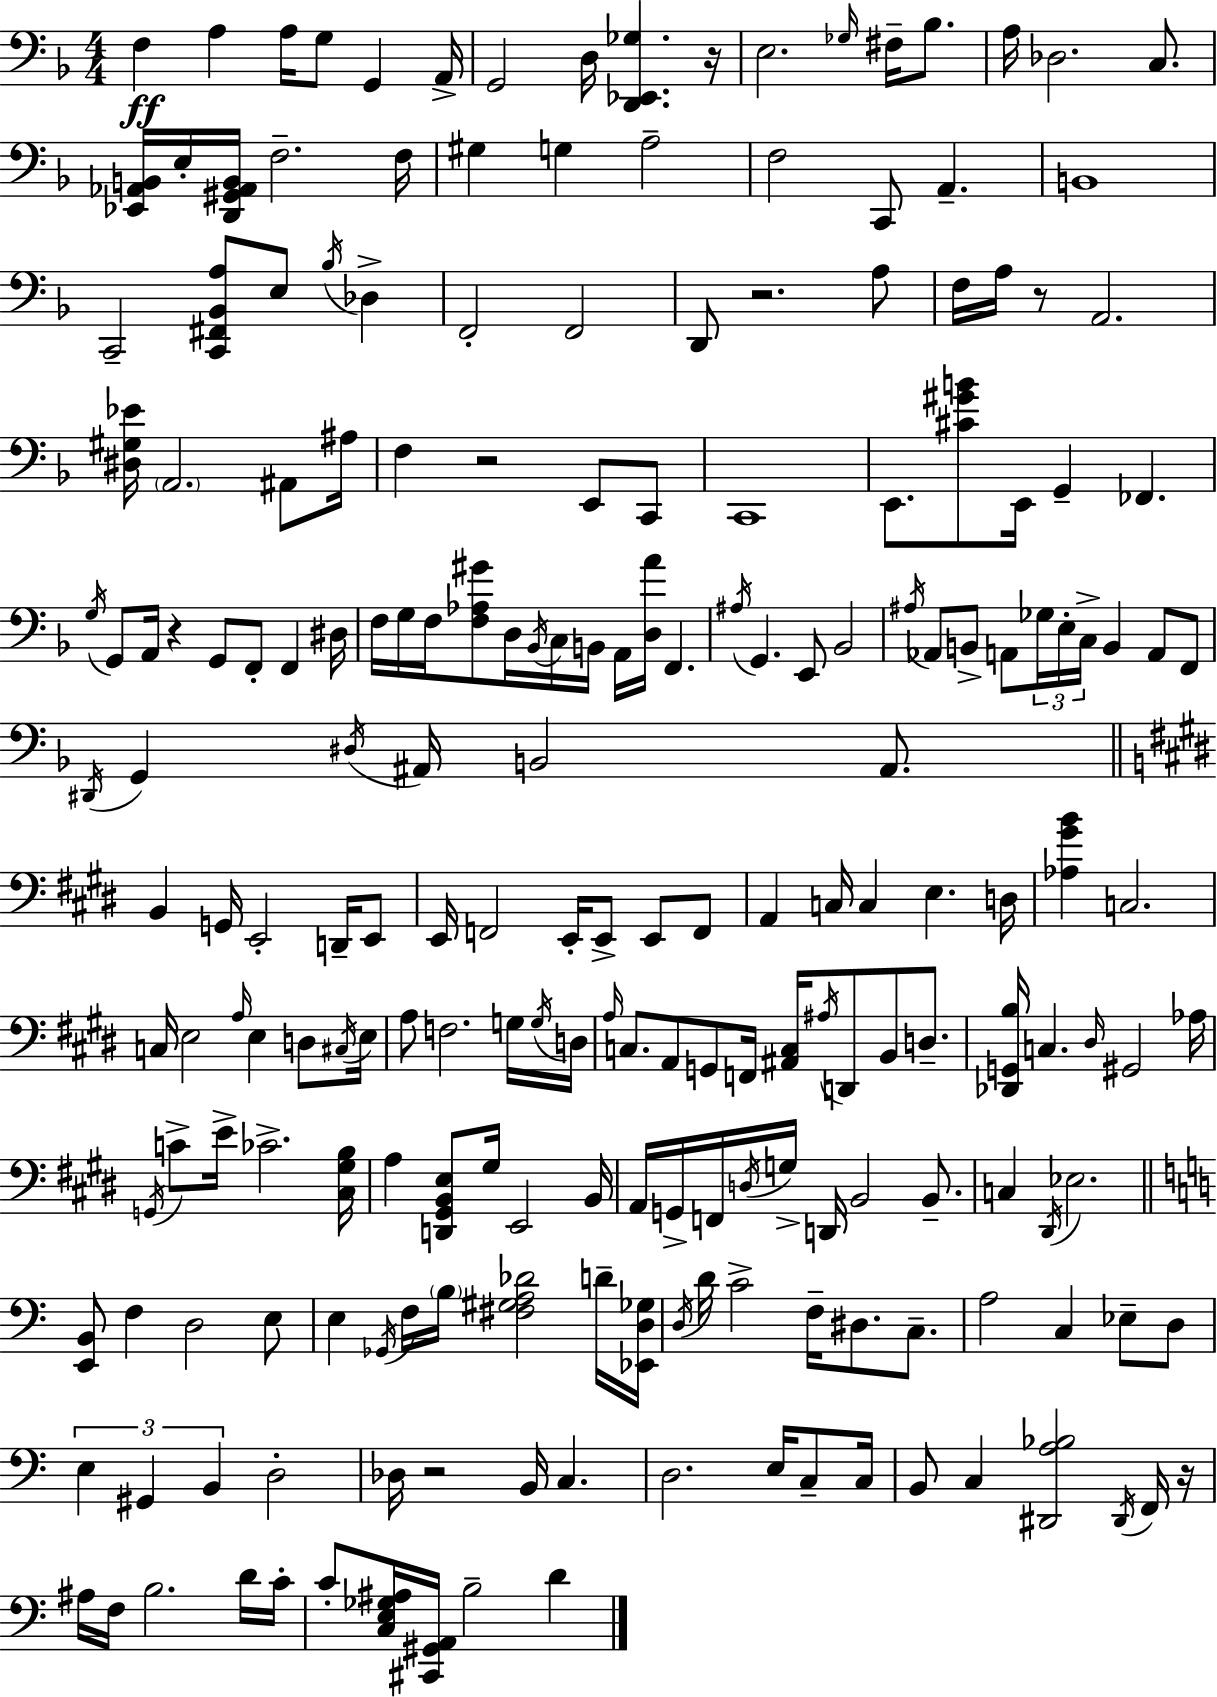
F3/q A3/q A3/s G3/e G2/q A2/s G2/h D3/s [D2,Eb2,Gb3]/q. R/s E3/h. {Gb3/s} F#3/s Bb3/e. A3/s Db3/h. C3/e. [Eb2,Ab2,B2]/s E3/s [D2,G#2,Ab2,B2]/s F3/h. F3/s G#3/q G3/q A3/h F3/h C2/e A2/q. B2/w C2/h [C2,F#2,Bb2,A3]/e E3/e {Bb3/s} Db3/q F2/h F2/h D2/e R/h. A3/e F3/s A3/s R/e A2/h. [D#3,G#3,Eb4]/s A2/h. A#2/e A#3/s F3/q R/h E2/e C2/e C2/w E2/e. [C#4,G#4,B4]/e E2/s G2/q Fb2/q. {G3/s} G2/e A2/s R/q G2/e F2/e F2/q D#3/s F3/s G3/s F3/s [F3,Ab3,G#4]/e D3/s {Bb2/s} C3/s B2/s A2/s [D3,A4]/s F2/q. {A#3/s} G2/q. E2/e Bb2/h {A#3/s} Ab2/e B2/e A2/e 3(Gb3/s E3/s C3/s) B2/q A2/e F2/e {D#2/s} G2/q {D#3/s} A#2/s B2/h A#2/e. B2/q G2/s E2/h D2/s E2/e E2/s F2/h E2/s E2/e E2/e F2/e A2/q C3/s C3/q E3/q. D3/s [Ab3,G#4,B4]/q C3/h. C3/s E3/h {A3/s} E3/q D3/e {C#3/s} E3/s A3/e F3/h. G3/s {G3/s} D3/s {A3/s} C3/e. A2/e G2/e F2/s [A#2,C3]/s {A#3/s} D2/e B2/e D3/e. [Db2,G2,B3]/s C3/q. {D#3/s} G#2/h Ab3/s {G2/s} C4/e E4/s Cb4/h. [C#3,G#3,B3]/s A3/q [D2,G#2,B2,E3]/e G#3/s E2/h B2/s A2/s G2/s F2/s {D3/s} G3/s D2/s B2/h B2/e. C3/q {D#2/s} Eb3/h. [E2,B2]/e F3/q D3/h E3/e E3/q {Gb2/s} F3/s B3/s [F#3,G#3,A3,Db4]/h D4/s [Eb2,D3,Gb3]/s {D3/s} D4/s C4/h F3/s D#3/e. C3/e. A3/h C3/q Eb3/e D3/e 3(E3/q G#2/q B2/q) D3/h Db3/s R/h B2/s C3/q. D3/h. E3/s C3/e C3/s B2/e C3/q [D#2,A3,Bb3]/h {D#2/s} F2/s R/s A#3/s F3/s B3/h. D4/s C4/s C4/e [C3,E3,Gb3,A#3]/s [C#2,G#2,A2]/s B3/h D4/q